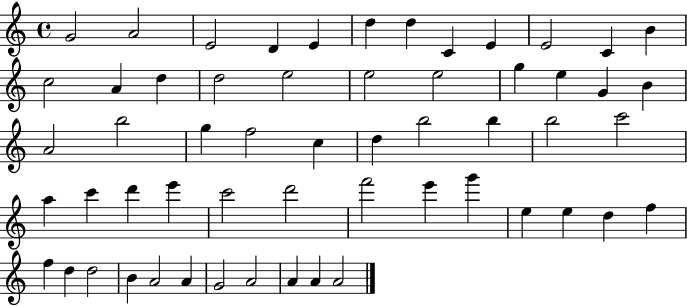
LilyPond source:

{
  \clef treble
  \time 4/4
  \defaultTimeSignature
  \key c \major
  g'2 a'2 | e'2 d'4 e'4 | d''4 d''4 c'4 e'4 | e'2 c'4 b'4 | \break c''2 a'4 d''4 | d''2 e''2 | e''2 e''2 | g''4 e''4 g'4 b'4 | \break a'2 b''2 | g''4 f''2 c''4 | d''4 b''2 b''4 | b''2 c'''2 | \break a''4 c'''4 d'''4 e'''4 | c'''2 d'''2 | f'''2 e'''4 g'''4 | e''4 e''4 d''4 f''4 | \break f''4 d''4 d''2 | b'4 a'2 a'4 | g'2 a'2 | a'4 a'4 a'2 | \break \bar "|."
}